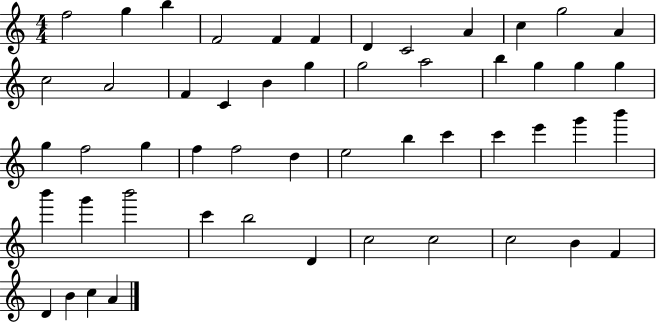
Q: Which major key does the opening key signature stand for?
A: C major